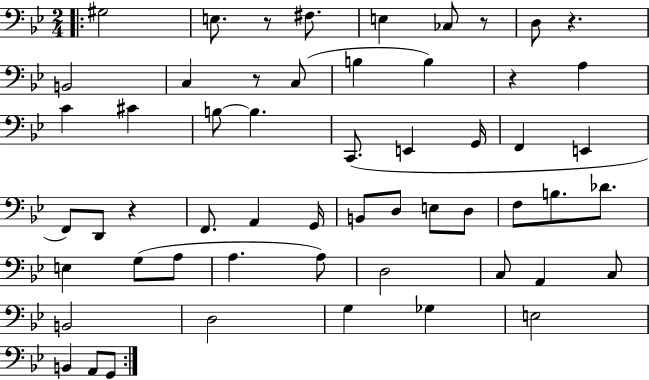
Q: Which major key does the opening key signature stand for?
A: Bb major